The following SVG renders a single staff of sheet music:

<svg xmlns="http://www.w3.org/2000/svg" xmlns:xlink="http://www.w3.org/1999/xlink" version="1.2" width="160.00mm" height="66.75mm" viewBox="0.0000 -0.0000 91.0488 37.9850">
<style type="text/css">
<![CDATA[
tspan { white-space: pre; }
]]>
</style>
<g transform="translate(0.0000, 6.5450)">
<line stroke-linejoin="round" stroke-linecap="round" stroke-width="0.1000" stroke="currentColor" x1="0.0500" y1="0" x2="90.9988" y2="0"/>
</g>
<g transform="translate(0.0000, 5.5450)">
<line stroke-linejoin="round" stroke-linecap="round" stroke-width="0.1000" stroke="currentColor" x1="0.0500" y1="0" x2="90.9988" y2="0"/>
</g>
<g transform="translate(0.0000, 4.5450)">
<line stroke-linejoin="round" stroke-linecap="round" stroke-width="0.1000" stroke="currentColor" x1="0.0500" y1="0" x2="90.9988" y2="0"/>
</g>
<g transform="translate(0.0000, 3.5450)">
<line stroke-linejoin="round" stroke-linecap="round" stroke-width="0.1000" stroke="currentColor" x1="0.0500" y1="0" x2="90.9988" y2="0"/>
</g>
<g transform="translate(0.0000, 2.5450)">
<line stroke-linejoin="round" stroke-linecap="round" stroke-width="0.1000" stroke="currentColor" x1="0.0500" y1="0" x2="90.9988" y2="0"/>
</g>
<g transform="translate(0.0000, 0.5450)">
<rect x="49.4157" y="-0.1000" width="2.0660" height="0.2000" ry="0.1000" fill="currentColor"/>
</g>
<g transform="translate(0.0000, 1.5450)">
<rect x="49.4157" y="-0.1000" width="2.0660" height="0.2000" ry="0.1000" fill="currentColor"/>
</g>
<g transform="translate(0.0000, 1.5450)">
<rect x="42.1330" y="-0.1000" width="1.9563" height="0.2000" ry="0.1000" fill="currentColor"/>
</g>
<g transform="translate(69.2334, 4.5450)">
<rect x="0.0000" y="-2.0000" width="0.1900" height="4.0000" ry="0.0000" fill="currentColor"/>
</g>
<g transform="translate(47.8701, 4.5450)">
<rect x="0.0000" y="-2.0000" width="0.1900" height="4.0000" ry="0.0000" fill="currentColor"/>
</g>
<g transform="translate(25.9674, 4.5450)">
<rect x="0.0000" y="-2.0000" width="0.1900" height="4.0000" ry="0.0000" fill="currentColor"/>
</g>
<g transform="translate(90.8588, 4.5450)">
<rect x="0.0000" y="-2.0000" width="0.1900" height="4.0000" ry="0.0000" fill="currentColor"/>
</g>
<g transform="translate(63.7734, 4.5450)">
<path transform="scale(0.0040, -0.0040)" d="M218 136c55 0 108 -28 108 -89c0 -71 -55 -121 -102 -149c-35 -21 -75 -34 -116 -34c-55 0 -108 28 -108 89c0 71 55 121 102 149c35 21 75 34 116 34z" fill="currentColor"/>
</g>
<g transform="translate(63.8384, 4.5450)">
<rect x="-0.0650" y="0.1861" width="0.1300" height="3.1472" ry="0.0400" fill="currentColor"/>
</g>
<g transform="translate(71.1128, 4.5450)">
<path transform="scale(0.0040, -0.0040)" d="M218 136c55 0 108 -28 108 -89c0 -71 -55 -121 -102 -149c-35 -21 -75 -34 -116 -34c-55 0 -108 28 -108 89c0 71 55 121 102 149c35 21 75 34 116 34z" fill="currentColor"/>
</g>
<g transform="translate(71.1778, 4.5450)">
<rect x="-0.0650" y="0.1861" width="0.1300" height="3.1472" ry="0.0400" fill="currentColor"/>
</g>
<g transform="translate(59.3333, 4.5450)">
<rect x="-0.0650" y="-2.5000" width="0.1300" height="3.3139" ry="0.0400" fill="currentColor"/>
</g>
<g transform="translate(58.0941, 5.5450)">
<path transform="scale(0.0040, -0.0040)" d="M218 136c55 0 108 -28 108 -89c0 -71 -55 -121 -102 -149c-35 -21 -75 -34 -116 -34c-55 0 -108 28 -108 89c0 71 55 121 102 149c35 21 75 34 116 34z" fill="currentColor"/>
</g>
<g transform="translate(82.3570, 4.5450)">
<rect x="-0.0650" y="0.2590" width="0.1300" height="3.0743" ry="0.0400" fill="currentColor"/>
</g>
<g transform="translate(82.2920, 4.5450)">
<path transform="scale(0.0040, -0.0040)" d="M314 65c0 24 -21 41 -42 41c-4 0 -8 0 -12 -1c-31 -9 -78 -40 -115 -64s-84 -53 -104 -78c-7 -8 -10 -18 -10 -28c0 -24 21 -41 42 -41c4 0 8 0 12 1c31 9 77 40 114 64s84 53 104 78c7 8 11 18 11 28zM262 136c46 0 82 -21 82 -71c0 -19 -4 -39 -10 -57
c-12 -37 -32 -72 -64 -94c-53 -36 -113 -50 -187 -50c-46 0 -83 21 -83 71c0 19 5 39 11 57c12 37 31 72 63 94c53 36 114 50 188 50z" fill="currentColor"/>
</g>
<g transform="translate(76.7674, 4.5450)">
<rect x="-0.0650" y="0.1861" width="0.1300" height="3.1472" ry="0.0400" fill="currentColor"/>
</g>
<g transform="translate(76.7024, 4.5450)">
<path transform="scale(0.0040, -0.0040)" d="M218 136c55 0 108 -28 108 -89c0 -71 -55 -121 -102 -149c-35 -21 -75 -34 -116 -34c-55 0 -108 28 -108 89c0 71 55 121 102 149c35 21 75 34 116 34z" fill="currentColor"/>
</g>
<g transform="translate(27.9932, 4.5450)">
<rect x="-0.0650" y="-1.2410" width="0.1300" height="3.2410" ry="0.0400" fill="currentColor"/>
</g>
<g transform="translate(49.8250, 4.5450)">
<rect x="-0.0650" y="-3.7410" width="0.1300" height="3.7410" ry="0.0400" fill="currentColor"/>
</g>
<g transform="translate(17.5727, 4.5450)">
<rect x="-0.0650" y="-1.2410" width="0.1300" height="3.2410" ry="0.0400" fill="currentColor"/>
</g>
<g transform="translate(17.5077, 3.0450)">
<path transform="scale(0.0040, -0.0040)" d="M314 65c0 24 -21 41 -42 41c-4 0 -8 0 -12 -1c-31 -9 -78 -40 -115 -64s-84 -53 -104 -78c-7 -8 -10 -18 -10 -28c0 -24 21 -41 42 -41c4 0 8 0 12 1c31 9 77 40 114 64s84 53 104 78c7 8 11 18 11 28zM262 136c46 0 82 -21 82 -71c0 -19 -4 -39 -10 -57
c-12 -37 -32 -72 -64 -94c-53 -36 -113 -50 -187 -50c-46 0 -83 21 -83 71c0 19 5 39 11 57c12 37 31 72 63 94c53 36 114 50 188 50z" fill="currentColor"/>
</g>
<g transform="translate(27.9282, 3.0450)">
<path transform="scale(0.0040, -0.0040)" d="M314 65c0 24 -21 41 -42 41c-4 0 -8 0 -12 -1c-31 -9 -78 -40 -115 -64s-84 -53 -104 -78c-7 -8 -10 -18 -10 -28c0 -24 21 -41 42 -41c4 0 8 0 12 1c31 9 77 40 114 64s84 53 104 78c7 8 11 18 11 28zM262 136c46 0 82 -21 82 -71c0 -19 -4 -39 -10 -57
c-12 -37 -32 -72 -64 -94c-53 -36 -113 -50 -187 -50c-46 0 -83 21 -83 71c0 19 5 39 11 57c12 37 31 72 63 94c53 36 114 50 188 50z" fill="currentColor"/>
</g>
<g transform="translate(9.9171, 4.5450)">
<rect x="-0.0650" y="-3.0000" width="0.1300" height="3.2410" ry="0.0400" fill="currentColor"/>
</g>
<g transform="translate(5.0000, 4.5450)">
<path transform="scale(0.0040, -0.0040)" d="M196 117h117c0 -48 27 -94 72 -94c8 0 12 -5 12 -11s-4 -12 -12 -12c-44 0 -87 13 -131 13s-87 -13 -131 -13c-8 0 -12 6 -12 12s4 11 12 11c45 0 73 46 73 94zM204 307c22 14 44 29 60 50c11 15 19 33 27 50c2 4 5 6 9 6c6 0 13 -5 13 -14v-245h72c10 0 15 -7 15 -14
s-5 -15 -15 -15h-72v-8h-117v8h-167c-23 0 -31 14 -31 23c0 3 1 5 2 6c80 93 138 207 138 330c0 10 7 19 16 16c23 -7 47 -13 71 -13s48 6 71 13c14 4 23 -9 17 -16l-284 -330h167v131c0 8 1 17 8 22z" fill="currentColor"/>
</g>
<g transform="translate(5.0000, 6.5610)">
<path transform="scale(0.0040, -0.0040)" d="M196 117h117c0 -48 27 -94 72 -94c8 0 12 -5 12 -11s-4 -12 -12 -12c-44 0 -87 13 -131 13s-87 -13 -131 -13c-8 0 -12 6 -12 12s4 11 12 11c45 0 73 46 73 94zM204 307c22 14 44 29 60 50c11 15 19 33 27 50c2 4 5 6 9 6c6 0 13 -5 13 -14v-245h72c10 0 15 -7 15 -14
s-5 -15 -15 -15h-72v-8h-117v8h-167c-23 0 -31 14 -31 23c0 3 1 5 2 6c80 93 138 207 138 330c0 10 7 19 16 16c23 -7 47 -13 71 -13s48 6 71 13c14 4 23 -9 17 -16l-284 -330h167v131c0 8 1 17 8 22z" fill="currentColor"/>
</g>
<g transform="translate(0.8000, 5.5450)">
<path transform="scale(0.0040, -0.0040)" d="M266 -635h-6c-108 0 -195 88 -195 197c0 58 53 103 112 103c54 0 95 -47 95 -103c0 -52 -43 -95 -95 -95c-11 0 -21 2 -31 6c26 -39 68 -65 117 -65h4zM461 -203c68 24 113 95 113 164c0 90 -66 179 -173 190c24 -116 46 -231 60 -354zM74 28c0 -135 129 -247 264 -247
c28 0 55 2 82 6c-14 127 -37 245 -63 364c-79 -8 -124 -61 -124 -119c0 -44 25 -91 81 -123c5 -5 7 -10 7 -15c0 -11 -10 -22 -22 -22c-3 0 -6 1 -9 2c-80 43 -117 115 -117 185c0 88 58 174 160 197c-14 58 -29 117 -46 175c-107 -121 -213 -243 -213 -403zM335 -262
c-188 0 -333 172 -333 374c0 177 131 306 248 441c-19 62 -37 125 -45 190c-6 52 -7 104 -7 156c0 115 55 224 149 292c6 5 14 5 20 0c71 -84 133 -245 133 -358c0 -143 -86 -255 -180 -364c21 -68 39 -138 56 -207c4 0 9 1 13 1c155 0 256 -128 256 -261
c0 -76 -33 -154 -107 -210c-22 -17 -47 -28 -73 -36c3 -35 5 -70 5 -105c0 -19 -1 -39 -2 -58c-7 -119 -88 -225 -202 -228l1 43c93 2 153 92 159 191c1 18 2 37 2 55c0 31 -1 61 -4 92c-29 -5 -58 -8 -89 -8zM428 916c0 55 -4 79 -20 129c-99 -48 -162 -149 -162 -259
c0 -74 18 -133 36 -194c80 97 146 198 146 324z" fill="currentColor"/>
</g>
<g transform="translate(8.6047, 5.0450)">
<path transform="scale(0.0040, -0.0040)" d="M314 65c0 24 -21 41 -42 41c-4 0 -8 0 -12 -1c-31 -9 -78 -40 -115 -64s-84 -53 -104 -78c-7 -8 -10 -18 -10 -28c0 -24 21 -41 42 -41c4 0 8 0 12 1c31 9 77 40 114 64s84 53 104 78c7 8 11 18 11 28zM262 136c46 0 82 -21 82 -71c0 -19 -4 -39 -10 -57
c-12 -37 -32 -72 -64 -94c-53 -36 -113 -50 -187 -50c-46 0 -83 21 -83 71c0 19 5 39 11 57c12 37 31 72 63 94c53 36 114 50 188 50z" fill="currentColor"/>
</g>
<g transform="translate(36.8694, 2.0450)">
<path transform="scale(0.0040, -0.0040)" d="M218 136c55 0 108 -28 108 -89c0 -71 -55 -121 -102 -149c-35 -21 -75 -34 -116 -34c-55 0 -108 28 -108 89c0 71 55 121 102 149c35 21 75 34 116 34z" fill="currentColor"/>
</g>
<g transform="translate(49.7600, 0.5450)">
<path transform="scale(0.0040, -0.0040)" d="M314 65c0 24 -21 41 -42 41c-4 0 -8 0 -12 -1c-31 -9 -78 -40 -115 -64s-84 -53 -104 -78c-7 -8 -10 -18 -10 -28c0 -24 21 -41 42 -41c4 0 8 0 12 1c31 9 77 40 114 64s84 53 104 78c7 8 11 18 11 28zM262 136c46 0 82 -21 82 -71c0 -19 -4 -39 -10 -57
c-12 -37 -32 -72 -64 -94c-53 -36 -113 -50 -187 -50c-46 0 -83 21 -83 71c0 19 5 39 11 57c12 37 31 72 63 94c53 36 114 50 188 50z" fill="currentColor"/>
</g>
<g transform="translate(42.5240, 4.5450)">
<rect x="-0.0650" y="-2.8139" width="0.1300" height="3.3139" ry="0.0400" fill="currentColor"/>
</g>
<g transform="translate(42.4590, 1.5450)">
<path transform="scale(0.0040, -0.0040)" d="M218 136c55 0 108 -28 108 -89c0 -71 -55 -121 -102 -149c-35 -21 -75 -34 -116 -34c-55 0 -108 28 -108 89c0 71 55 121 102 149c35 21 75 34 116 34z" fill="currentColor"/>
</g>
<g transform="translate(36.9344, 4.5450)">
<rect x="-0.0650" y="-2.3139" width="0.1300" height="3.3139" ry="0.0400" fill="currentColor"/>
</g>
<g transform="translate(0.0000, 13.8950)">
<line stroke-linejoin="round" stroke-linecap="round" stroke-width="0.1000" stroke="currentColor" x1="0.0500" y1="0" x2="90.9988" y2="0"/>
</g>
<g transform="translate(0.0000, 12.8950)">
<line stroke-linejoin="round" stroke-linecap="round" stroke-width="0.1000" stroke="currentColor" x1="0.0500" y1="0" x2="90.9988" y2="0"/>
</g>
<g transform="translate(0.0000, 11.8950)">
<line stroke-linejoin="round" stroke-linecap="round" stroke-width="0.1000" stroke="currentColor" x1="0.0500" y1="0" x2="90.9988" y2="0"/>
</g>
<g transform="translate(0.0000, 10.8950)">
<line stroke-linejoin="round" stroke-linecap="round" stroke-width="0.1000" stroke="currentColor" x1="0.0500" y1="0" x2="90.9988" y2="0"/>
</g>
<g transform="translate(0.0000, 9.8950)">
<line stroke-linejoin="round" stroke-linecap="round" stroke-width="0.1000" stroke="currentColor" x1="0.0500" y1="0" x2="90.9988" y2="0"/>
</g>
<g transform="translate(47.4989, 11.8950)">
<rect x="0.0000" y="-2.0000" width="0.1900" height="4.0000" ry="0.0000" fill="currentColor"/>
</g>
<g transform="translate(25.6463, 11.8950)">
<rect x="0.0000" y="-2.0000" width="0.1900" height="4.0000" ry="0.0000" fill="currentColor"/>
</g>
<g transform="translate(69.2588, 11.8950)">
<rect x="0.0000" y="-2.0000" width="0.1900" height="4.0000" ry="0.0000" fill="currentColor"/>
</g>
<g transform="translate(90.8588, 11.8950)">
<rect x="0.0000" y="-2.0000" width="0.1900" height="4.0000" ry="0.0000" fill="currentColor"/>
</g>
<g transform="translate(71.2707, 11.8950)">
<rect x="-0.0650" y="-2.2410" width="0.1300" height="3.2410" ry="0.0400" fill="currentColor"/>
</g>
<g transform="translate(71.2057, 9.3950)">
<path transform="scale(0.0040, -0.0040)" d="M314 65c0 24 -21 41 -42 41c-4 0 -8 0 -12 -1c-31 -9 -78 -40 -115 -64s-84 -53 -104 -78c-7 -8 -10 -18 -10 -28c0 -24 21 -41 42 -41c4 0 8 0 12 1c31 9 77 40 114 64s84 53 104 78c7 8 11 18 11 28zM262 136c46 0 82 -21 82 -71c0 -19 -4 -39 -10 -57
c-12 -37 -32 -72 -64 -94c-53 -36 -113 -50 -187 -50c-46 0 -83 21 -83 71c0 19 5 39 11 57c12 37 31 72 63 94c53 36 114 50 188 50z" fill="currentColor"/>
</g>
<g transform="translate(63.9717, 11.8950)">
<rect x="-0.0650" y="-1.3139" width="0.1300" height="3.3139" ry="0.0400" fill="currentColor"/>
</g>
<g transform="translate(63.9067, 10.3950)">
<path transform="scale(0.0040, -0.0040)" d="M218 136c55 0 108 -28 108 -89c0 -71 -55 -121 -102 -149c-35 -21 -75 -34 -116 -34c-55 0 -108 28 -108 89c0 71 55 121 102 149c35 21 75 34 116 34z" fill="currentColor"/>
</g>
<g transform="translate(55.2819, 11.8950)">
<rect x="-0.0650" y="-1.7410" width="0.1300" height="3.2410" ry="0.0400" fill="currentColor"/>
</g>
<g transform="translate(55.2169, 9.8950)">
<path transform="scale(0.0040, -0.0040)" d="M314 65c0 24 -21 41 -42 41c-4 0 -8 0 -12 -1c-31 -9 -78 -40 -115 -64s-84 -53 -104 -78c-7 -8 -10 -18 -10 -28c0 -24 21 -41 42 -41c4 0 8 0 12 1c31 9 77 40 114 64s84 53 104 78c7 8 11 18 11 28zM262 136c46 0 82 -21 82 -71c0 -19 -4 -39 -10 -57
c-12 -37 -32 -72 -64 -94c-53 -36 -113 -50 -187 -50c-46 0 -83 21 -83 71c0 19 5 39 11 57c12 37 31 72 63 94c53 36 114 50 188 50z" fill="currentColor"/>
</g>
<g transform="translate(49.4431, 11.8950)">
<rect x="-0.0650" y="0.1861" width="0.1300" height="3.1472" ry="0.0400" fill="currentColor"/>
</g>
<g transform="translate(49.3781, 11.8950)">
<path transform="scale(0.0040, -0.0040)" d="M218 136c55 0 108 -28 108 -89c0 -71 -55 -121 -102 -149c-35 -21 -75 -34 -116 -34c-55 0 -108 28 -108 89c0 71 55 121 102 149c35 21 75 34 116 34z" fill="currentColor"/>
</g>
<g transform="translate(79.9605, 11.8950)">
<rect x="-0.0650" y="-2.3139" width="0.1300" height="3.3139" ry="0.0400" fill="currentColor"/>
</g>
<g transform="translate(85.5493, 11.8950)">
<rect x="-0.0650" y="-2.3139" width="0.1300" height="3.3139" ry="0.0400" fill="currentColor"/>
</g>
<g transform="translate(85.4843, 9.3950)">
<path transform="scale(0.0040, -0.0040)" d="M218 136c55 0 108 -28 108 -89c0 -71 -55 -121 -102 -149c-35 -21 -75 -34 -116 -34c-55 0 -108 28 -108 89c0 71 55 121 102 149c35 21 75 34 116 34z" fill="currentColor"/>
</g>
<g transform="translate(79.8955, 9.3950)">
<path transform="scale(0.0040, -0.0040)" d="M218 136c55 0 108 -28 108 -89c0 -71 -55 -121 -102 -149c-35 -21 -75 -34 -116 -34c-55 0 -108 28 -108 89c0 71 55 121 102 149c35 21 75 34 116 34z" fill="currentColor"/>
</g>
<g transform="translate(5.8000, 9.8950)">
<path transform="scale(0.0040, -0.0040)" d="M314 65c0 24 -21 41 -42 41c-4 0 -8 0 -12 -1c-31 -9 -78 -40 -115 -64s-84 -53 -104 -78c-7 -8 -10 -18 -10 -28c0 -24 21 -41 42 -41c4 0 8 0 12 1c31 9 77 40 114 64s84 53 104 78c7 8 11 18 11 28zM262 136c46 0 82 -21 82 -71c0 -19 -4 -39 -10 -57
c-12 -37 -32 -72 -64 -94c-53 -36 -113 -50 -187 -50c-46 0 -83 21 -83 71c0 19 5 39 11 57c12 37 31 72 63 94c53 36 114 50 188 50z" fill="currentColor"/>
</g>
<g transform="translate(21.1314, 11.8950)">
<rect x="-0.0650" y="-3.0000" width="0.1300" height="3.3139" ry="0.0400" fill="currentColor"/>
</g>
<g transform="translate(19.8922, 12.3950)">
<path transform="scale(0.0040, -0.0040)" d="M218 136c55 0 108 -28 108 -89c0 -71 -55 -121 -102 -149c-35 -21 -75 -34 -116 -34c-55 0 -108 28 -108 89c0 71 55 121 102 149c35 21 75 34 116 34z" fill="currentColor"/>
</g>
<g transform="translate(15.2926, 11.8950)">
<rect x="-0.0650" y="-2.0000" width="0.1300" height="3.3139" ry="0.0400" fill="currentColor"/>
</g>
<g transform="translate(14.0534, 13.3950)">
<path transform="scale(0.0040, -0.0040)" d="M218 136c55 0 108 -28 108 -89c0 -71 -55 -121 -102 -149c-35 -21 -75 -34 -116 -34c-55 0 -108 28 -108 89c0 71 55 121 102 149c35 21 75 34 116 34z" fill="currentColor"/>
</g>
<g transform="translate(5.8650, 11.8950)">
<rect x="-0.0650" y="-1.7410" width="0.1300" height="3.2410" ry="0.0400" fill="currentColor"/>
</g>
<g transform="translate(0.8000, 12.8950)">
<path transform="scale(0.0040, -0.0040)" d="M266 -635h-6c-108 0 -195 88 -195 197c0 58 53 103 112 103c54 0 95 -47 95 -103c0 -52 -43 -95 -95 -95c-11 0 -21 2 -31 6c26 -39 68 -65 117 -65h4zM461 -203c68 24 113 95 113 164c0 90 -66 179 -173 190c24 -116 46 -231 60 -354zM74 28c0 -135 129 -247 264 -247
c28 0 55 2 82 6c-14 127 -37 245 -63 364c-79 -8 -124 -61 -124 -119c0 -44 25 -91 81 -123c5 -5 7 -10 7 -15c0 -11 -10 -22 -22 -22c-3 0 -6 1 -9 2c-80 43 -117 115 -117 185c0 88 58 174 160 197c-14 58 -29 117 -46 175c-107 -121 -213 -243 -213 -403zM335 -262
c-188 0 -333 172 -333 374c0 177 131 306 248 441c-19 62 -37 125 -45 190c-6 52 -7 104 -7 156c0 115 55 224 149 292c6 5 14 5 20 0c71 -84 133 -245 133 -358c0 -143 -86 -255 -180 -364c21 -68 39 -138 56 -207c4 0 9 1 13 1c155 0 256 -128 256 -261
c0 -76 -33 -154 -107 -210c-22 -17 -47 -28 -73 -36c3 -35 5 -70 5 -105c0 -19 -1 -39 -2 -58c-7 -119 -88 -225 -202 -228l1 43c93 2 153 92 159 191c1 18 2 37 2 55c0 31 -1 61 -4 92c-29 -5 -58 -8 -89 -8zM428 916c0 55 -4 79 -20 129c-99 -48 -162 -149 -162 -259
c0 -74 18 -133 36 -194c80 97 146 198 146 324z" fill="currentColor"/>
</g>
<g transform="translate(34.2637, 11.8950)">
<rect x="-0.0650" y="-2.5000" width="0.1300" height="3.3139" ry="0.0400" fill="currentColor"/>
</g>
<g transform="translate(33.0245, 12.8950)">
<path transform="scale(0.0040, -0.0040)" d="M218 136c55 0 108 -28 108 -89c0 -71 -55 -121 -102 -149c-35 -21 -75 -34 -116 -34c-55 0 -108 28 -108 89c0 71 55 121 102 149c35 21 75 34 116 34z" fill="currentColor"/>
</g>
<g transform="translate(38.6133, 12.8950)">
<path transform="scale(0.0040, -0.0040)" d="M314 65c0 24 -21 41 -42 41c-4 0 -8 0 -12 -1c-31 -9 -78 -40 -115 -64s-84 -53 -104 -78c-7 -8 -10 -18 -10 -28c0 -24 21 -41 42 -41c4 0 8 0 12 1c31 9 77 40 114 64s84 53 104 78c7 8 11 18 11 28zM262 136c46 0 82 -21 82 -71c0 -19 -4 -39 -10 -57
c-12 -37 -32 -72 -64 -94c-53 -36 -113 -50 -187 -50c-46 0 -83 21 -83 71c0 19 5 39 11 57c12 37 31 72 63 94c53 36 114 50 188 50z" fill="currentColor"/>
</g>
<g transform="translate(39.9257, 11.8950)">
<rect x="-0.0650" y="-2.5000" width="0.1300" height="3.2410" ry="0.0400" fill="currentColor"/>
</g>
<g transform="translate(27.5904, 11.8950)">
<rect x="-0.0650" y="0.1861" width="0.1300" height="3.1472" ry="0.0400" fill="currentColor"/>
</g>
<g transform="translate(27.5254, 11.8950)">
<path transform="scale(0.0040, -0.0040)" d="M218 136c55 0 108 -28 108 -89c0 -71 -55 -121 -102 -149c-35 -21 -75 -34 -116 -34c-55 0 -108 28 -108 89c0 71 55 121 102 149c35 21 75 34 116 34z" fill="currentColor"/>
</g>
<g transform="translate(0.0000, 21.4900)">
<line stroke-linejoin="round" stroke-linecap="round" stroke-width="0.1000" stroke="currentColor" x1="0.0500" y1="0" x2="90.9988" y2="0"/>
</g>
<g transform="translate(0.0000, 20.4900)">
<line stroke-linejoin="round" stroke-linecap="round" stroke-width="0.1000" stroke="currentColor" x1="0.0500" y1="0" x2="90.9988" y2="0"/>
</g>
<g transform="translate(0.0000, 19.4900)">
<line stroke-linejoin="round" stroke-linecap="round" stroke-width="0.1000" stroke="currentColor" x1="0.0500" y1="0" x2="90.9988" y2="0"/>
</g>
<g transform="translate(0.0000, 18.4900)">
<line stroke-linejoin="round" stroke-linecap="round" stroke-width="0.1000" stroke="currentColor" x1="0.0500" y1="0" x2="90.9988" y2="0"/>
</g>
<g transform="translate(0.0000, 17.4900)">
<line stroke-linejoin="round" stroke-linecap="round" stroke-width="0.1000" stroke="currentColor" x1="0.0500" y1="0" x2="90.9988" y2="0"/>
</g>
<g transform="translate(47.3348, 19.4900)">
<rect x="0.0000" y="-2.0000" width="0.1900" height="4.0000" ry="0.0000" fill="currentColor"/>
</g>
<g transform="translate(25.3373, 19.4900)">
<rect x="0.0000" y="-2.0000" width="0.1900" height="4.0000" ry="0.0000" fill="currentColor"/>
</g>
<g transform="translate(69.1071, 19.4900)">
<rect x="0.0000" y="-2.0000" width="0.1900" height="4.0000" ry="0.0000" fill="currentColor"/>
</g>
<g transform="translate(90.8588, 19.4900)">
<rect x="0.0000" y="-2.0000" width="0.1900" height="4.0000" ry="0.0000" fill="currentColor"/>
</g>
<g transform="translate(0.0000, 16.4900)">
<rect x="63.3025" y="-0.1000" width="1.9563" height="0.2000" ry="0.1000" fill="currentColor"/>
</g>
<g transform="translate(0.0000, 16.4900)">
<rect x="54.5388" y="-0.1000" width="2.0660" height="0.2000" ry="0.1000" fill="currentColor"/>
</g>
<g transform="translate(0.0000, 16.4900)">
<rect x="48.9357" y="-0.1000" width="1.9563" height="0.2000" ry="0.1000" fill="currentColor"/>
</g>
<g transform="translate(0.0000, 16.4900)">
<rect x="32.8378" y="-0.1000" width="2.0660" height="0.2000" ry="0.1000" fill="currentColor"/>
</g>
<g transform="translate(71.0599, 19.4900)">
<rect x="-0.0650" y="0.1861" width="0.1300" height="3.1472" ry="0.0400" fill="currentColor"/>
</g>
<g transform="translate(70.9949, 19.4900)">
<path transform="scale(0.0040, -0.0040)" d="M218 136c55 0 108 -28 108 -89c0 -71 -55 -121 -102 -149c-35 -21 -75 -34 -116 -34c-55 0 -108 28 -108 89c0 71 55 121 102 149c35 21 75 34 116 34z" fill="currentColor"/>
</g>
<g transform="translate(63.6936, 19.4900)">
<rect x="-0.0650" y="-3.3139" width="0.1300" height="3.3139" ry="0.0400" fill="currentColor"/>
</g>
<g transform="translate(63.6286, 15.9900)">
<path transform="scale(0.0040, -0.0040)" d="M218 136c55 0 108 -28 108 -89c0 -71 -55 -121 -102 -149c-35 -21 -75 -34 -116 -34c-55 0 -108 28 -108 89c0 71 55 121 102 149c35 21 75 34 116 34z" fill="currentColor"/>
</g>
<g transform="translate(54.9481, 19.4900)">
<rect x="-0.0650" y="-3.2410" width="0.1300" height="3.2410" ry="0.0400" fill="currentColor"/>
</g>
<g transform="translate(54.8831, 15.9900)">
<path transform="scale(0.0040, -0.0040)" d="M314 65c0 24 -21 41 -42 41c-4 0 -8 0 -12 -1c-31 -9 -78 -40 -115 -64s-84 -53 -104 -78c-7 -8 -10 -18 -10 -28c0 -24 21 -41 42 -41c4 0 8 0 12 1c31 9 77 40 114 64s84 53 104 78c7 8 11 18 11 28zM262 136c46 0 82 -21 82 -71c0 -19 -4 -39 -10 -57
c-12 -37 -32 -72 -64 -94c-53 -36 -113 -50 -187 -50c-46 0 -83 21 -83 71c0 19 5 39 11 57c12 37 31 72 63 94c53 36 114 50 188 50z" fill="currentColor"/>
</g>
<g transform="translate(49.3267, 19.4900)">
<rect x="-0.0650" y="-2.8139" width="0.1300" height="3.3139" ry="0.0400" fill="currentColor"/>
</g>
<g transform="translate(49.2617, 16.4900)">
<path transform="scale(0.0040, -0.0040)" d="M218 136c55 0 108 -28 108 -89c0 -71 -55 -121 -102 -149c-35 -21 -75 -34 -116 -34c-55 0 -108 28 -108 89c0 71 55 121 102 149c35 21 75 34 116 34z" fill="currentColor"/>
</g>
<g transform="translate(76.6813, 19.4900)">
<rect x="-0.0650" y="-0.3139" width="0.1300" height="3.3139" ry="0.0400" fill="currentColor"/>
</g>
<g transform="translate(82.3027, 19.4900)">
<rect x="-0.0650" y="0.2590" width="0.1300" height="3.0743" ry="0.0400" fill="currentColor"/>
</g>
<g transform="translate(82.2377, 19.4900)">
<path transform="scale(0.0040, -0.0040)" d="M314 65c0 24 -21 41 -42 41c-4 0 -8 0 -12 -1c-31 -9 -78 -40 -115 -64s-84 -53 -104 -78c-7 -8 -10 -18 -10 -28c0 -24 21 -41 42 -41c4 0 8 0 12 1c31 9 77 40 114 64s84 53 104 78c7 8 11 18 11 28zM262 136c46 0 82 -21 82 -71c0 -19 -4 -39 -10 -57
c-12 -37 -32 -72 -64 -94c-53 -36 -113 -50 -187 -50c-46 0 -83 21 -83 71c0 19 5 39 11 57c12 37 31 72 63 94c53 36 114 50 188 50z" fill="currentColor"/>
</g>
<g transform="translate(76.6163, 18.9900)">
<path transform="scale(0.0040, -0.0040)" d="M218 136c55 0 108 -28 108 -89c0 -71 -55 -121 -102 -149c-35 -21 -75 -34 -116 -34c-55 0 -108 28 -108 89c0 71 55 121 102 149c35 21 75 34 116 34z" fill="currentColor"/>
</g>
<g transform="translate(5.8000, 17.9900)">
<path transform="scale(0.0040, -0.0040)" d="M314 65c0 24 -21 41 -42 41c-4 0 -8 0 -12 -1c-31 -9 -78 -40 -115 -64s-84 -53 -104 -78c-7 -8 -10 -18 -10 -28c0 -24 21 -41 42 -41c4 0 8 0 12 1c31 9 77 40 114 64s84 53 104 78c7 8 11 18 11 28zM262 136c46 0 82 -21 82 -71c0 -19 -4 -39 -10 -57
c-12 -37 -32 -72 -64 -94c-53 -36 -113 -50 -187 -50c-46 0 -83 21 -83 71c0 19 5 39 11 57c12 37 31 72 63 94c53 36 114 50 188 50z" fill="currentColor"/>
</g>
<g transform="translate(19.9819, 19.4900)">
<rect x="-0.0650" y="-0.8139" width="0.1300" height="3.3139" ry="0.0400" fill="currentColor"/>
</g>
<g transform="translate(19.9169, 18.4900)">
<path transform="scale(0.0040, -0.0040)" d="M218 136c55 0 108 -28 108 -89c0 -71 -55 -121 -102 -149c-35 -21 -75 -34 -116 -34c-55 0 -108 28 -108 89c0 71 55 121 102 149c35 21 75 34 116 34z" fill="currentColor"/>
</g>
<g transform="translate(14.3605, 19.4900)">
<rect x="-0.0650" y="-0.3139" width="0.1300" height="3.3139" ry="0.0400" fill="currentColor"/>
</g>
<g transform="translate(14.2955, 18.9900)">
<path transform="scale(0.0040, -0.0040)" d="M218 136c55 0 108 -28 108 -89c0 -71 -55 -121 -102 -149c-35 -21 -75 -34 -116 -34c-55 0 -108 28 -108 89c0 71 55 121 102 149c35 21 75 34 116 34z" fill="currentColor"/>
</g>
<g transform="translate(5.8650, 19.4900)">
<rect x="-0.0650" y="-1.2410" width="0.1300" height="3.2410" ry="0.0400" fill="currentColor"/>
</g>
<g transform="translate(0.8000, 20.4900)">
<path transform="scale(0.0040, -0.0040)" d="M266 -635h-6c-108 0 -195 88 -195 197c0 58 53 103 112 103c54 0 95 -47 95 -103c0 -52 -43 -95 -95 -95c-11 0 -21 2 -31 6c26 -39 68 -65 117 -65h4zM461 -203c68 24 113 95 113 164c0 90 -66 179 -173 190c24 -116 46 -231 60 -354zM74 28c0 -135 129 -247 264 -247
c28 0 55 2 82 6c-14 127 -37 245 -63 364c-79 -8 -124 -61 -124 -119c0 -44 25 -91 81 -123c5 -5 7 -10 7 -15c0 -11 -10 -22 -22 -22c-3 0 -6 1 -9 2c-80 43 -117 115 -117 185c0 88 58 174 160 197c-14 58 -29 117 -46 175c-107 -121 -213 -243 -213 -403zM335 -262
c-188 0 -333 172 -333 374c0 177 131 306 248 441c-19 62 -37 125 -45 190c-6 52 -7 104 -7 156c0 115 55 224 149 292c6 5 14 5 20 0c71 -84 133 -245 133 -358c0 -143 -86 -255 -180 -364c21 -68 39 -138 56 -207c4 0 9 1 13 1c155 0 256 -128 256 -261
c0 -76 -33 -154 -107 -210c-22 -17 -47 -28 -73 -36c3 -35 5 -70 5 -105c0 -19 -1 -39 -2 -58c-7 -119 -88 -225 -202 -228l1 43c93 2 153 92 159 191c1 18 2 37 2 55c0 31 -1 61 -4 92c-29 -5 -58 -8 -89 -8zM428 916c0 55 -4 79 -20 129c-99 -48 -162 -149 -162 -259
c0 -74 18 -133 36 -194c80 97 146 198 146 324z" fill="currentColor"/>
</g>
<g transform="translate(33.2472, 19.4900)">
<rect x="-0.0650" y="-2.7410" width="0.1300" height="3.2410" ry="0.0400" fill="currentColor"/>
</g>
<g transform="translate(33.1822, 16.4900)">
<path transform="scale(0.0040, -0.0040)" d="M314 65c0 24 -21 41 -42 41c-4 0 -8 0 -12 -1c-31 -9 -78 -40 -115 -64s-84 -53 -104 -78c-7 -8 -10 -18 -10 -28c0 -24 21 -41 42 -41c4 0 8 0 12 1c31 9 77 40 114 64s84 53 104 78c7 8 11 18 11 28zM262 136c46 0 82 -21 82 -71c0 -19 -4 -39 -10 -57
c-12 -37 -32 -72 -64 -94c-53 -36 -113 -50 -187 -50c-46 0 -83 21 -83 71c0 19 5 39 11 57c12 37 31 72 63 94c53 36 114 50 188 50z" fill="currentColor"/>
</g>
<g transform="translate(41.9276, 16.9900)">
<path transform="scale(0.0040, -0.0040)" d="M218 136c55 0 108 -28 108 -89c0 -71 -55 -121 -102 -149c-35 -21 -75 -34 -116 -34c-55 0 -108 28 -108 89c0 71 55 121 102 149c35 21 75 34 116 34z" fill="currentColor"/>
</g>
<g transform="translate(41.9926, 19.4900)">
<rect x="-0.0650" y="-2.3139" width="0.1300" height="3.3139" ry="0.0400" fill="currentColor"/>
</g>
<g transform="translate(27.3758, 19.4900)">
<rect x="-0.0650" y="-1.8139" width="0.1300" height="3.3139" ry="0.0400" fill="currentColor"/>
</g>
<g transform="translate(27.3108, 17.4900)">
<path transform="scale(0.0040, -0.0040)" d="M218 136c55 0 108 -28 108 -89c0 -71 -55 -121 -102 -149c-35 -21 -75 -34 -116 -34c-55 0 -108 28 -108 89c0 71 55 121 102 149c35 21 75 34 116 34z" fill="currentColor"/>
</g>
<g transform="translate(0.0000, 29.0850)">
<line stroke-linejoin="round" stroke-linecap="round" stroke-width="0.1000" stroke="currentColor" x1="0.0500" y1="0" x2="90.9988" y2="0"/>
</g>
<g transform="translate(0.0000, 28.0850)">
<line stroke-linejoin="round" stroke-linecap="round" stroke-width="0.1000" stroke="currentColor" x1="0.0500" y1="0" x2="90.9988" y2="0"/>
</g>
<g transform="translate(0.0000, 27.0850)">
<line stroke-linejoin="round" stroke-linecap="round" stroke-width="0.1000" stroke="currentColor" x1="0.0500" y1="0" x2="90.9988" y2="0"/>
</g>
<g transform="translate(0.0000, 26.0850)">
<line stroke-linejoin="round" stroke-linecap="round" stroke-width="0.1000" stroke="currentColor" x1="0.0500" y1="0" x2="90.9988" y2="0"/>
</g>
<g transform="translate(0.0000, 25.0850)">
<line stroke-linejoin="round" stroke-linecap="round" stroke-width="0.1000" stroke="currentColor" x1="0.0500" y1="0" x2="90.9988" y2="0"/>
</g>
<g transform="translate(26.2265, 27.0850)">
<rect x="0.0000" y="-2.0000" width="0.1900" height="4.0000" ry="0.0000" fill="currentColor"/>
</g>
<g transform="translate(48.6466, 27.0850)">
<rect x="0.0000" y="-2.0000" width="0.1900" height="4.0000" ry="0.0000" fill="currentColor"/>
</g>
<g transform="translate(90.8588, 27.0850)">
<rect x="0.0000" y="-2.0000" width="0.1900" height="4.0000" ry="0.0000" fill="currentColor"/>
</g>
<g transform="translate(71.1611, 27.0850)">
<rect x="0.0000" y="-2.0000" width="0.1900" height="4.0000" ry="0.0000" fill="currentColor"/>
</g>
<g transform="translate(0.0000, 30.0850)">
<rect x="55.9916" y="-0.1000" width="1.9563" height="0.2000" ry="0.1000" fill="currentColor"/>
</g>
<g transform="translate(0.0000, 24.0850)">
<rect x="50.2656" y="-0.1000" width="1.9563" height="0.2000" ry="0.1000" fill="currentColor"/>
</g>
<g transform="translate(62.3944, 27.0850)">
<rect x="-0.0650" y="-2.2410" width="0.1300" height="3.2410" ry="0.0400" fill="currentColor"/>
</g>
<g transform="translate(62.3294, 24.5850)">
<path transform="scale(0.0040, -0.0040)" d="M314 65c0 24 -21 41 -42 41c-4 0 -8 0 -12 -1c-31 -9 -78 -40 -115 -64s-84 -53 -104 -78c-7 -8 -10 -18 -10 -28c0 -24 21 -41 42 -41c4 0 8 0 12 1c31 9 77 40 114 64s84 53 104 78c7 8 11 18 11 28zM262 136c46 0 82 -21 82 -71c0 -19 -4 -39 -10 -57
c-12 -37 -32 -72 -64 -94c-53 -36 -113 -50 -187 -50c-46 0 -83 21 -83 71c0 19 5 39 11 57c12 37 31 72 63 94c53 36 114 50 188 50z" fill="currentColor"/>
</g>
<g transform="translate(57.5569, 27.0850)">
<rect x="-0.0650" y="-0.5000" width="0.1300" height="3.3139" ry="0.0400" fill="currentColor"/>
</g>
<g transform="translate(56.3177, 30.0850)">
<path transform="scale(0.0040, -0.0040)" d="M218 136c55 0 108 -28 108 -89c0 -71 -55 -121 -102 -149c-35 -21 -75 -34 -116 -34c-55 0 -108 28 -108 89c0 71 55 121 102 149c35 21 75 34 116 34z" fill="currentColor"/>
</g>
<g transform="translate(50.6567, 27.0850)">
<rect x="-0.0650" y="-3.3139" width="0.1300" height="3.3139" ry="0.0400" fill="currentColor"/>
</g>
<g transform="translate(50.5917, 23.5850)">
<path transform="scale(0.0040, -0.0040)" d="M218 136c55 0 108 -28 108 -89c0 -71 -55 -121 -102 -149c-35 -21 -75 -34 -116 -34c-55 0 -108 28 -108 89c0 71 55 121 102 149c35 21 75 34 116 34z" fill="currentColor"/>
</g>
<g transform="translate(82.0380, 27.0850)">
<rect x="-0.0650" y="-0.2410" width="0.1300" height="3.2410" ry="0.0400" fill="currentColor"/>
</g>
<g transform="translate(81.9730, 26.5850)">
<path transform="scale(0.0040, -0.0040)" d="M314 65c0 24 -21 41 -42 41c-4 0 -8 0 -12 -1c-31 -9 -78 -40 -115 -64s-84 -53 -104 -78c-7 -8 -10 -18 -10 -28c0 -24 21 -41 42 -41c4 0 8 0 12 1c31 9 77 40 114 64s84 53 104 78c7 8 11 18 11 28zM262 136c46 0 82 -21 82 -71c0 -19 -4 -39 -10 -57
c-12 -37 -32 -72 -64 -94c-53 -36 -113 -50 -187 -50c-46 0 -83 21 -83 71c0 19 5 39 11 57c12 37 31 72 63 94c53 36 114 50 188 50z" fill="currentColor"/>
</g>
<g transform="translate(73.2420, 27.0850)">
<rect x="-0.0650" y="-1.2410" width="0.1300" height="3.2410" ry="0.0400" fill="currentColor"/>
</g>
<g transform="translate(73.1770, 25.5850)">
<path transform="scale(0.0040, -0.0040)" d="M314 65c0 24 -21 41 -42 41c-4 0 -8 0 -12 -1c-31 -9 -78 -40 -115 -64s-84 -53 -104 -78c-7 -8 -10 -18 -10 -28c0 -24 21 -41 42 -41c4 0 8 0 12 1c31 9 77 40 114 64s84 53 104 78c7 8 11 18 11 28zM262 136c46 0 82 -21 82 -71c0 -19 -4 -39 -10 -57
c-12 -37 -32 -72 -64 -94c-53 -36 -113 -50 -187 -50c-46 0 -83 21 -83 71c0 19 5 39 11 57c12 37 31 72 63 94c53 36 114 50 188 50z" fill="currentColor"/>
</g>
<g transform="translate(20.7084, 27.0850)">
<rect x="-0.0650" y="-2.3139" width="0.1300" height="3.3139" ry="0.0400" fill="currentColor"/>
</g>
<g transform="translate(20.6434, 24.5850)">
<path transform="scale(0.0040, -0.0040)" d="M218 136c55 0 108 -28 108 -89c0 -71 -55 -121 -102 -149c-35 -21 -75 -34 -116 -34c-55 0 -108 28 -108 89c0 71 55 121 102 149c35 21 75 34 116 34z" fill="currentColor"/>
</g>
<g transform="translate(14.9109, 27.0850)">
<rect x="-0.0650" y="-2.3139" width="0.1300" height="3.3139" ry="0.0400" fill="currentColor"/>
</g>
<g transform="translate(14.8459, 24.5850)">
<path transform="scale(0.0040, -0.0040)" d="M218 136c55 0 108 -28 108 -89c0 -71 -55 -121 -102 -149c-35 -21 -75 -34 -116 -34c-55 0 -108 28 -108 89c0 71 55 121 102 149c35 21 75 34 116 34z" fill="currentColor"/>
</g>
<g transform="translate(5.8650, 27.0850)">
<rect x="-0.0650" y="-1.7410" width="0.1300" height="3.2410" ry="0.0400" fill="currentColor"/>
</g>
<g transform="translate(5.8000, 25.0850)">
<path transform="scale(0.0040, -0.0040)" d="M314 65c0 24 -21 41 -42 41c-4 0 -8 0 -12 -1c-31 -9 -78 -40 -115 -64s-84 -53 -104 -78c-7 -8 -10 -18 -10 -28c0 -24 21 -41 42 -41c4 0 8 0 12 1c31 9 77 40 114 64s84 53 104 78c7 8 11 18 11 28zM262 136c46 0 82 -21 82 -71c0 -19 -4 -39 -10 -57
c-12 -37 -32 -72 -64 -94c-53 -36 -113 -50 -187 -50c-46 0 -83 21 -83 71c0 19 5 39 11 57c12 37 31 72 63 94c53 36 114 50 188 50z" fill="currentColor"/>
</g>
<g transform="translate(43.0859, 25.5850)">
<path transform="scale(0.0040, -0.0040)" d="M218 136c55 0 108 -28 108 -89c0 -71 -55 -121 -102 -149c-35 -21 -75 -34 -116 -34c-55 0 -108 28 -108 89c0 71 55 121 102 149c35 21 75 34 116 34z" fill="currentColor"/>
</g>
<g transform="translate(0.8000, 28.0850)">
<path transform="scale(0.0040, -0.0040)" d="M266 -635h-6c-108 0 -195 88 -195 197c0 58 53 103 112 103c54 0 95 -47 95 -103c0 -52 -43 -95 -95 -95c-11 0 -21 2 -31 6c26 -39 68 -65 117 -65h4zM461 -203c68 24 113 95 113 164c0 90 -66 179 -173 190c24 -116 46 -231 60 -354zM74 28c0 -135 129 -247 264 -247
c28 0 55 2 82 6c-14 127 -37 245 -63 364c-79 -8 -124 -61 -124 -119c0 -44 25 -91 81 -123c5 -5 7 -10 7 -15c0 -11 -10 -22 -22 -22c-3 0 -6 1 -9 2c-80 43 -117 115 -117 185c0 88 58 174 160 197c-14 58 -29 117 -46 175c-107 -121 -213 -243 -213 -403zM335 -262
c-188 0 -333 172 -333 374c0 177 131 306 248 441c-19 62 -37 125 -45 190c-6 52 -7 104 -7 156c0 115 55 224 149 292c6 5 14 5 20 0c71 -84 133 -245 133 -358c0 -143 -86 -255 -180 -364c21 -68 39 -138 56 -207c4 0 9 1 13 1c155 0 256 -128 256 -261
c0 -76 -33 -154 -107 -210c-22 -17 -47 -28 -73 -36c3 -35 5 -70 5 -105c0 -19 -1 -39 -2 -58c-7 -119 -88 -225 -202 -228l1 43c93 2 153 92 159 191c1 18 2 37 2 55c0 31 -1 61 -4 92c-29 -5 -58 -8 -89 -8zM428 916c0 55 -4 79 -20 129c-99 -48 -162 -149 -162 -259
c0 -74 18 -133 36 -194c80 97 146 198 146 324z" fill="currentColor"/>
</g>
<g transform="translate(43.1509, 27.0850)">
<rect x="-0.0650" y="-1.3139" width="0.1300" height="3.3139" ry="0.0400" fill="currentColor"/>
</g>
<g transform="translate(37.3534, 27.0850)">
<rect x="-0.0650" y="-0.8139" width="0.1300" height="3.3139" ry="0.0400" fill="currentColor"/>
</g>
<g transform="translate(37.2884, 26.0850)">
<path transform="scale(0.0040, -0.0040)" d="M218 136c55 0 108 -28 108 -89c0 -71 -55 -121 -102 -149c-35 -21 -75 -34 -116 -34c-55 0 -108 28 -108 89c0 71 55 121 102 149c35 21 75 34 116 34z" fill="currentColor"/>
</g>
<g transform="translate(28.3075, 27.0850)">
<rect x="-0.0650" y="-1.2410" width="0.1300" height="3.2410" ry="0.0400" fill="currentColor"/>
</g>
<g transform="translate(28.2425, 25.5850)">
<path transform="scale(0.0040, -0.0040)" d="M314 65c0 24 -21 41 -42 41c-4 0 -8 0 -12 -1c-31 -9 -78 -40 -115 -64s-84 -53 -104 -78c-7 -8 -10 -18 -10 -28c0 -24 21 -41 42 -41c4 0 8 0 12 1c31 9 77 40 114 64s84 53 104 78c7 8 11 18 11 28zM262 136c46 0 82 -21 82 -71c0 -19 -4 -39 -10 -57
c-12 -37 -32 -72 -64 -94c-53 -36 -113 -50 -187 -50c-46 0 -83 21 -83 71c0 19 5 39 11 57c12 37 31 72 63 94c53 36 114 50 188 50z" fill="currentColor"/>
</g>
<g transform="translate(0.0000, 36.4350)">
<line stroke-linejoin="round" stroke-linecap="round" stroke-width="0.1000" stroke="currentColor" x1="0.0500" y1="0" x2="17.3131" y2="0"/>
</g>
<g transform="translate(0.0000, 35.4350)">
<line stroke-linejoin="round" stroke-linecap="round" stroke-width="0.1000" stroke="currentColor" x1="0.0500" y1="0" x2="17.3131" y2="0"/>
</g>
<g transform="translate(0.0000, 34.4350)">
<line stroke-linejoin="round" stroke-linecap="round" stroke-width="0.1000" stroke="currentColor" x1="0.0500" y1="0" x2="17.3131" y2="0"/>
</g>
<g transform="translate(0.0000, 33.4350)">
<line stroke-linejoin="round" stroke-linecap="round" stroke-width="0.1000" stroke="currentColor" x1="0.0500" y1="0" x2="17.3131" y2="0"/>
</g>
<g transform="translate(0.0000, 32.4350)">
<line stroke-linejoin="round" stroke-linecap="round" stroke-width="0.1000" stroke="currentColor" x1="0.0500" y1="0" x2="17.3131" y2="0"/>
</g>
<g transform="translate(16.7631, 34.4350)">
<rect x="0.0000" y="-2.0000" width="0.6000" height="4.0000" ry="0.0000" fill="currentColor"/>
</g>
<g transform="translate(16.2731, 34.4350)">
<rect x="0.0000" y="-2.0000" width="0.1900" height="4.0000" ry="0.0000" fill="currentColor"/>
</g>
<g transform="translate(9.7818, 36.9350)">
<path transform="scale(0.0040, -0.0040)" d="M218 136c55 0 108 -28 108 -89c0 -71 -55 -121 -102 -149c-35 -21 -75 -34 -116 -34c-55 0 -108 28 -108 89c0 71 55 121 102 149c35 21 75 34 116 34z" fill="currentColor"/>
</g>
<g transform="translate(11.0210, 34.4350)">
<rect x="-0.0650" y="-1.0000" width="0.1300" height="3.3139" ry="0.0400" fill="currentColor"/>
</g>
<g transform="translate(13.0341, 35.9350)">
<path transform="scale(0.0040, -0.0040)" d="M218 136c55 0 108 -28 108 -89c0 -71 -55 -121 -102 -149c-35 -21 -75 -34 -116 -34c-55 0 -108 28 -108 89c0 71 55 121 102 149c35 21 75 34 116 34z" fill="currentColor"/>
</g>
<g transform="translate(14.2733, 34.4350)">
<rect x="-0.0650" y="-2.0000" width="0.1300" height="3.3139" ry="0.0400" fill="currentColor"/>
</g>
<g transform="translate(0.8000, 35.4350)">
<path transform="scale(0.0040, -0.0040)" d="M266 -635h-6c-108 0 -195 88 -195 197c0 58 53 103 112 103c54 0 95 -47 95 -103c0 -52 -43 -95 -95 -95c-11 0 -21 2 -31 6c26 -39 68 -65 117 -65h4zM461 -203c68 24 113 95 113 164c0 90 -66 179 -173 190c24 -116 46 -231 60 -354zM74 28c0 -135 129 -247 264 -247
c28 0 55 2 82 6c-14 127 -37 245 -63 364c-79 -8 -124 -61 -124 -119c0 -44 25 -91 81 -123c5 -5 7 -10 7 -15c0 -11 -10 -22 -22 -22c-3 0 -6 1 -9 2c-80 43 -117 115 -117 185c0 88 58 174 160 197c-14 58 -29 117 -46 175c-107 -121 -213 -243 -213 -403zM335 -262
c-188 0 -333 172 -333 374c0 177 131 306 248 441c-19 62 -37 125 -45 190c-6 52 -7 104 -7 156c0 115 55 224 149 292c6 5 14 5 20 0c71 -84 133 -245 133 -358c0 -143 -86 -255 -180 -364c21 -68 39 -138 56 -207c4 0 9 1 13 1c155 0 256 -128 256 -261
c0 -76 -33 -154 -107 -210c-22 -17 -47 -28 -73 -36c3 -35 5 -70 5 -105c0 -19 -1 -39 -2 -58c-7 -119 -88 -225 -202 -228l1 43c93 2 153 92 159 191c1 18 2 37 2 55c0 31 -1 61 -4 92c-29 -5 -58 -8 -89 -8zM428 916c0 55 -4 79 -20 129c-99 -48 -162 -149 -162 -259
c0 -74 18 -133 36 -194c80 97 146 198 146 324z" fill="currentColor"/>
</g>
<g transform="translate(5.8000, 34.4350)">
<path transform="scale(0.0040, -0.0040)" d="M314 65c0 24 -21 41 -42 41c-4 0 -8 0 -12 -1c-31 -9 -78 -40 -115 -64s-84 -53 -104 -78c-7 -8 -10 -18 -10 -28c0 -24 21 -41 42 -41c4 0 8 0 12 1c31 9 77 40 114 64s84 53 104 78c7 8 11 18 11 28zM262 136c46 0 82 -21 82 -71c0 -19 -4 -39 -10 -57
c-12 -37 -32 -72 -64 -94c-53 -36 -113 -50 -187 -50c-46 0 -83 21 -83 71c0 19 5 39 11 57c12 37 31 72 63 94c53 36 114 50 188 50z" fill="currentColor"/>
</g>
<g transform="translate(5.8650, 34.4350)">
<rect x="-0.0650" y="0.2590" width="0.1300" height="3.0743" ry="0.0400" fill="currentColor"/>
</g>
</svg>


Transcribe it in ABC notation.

X:1
T:
M:4/4
L:1/8
K:C
A4 e4 | e4 g2 a2 | c'4 G2 B2 | B2 B2 B4 |
f4 F2 A2 | B2 G2 G4 | B2 f4 e2 | g4 g2 g2 |
e4 c2 d2 | f2 a4 g2 | a2 b4 b2 | B2 c2 B4 |
f4 g2 g2 | e4 d2 e2 | b2 C2 g4 | e4 c4 |
B4 D2 F2 |]